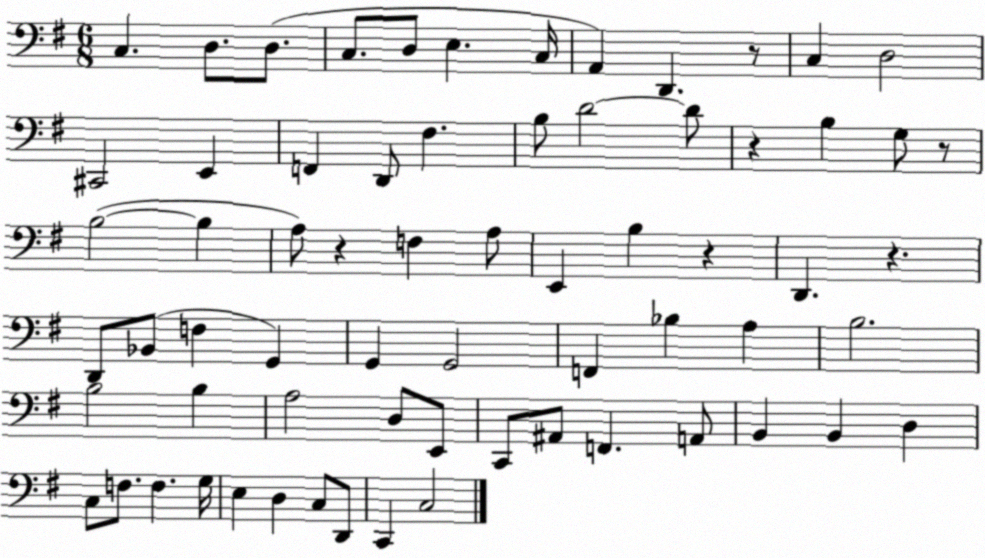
X:1
T:
M:6/8
L:1/8
K:G clef=bass
C,3 D,3/2 (D,3/2 | C,3/2 D, E,3 C,/2 | A,,2) D,,3 z | C,2 D,4 |
^C,,4 E,,2 | =F,,2 D,, ^F,3 | B, D4- D | z2 B,2 G, z |
(B,4- B,2 | A,) z2 =F,2 A, | E,,2 B,2 z2 | D,,3 z3 |
D,, (_B,, =F,2 G,,2) | G,,2 G,,4 | =F,,2 _B,2 A,2 | B,6 |
B,4 B,2 | A,4 D, E,, | C,, ^A,, =F,,3 =A,, | B,,2 B,,2 D,2 |
C, =F,3/2 =F,3 G,/2 | E,2 D,2 C, D,, | C,,2 C,4 |]